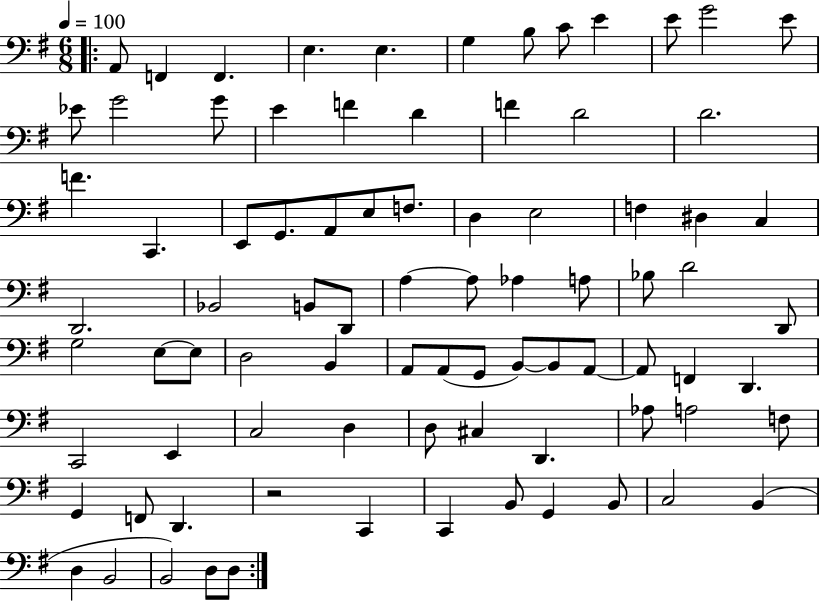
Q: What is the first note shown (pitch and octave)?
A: A2